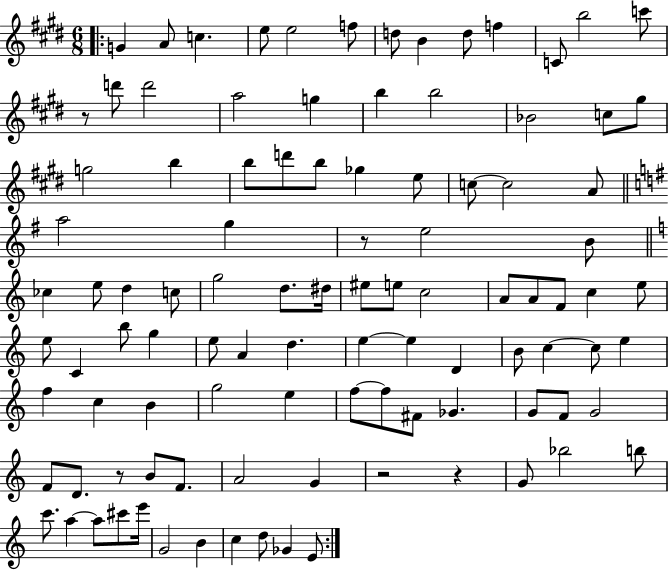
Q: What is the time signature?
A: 6/8